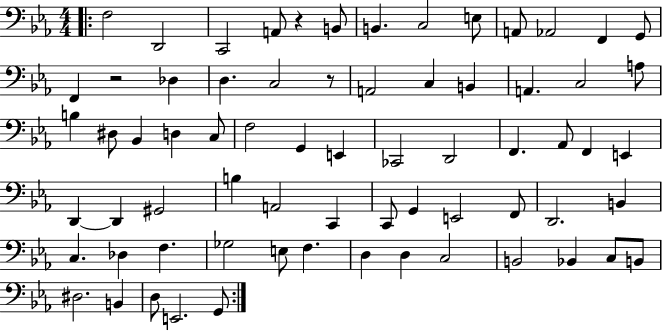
F3/h D2/h C2/h A2/e R/q B2/e B2/q. C3/h E3/e A2/e Ab2/h F2/q G2/e F2/q R/h Db3/q D3/q. C3/h R/e A2/h C3/q B2/q A2/q. C3/h A3/e B3/q D#3/e Bb2/q D3/q C3/e F3/h G2/q E2/q Cb2/h D2/h F2/q. Ab2/e F2/q E2/q D2/q D2/q G#2/h B3/q A2/h C2/q C2/e G2/q E2/h F2/e D2/h. B2/q C3/q. Db3/q F3/q. Gb3/h E3/e F3/q. D3/q D3/q C3/h B2/h Bb2/q C3/e B2/e D#3/h. B2/q D3/e E2/h. G2/e